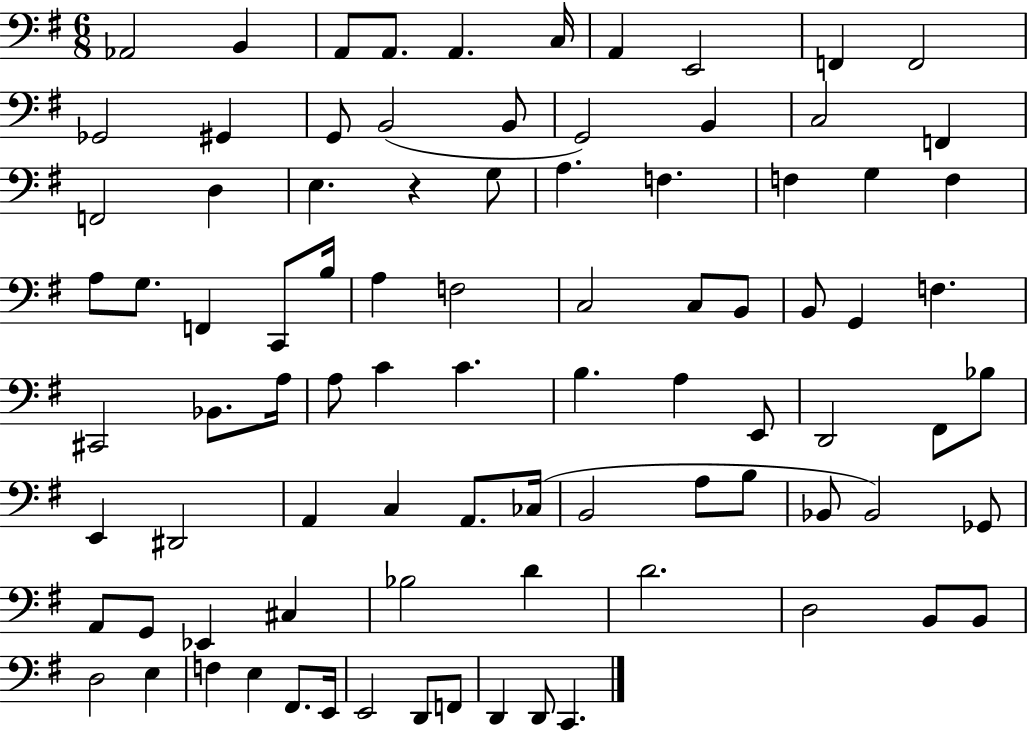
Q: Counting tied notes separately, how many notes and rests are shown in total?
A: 88